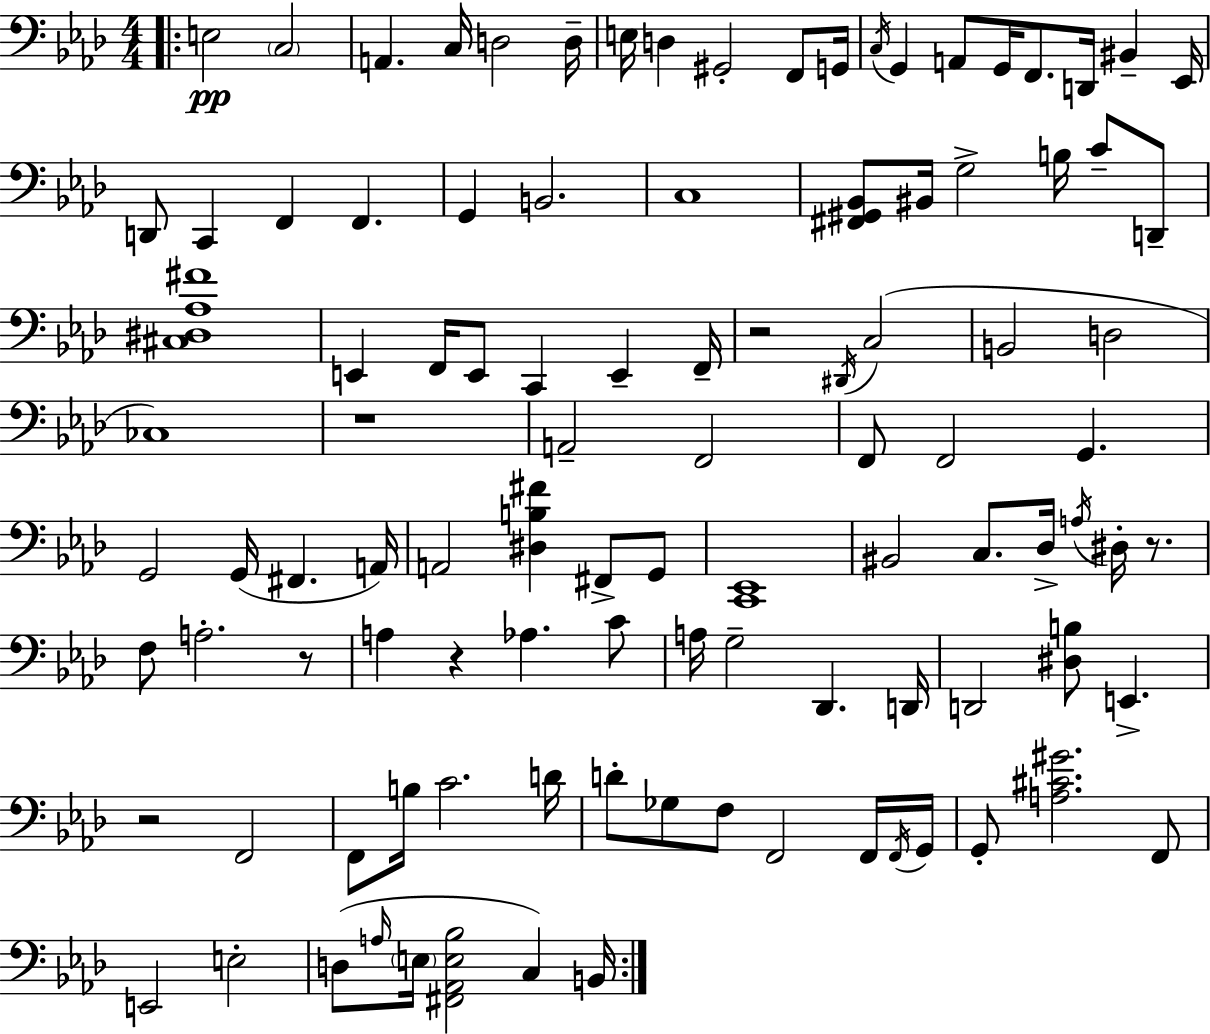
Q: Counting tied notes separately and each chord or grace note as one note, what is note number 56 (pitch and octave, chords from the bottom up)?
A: F#2